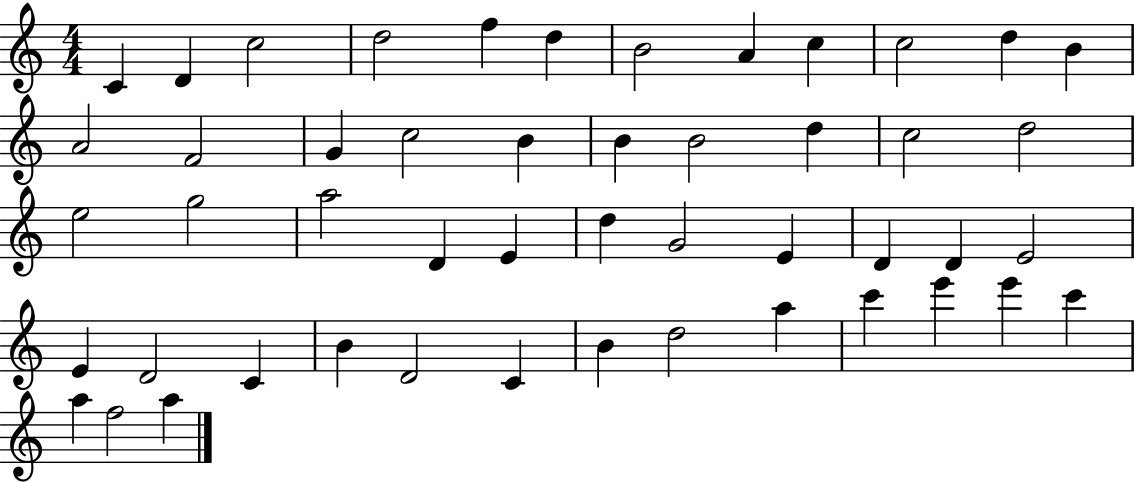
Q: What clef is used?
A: treble